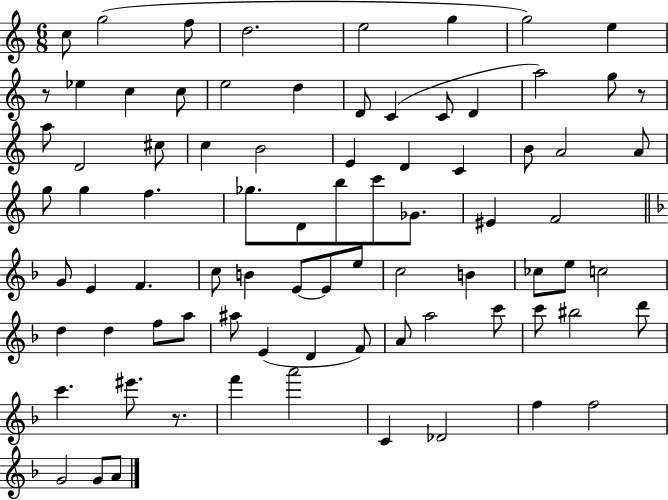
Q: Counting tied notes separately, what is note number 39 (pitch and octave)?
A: E#4